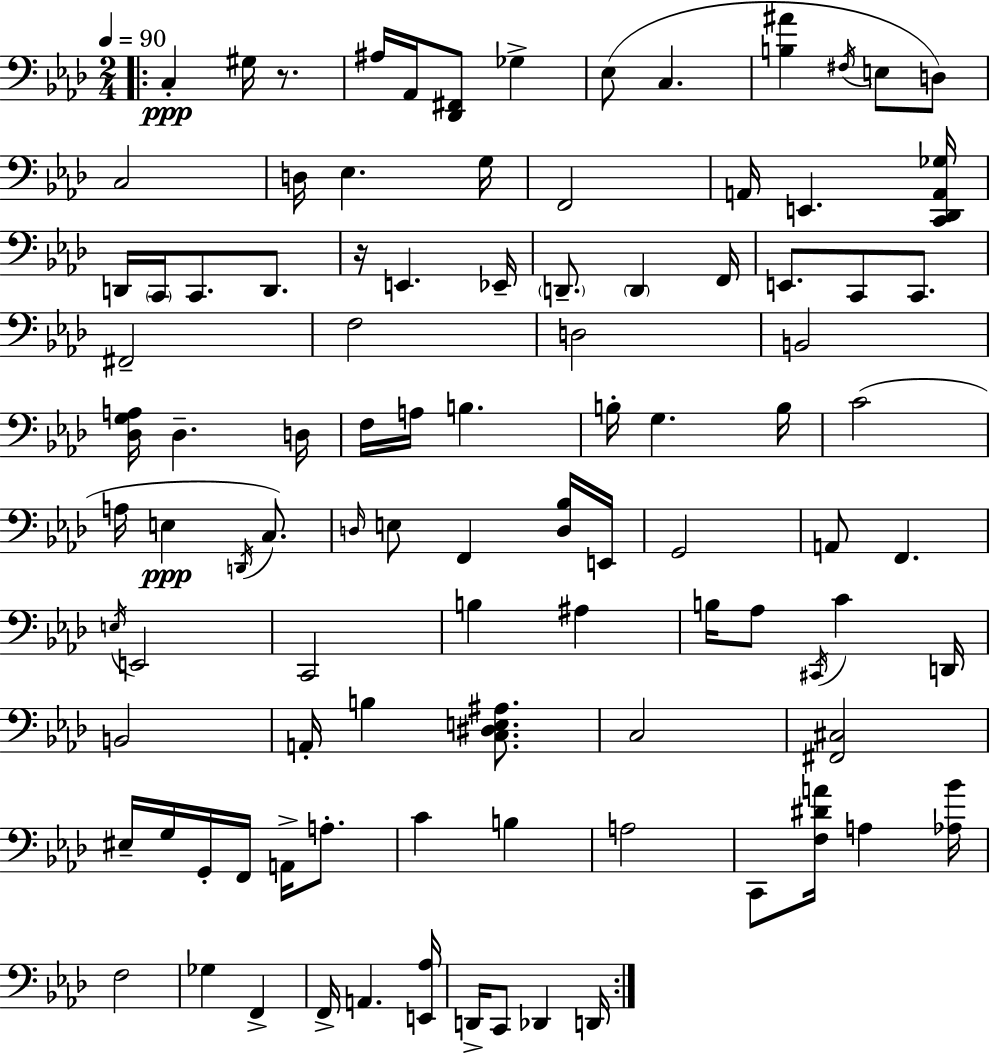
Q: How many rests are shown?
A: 2